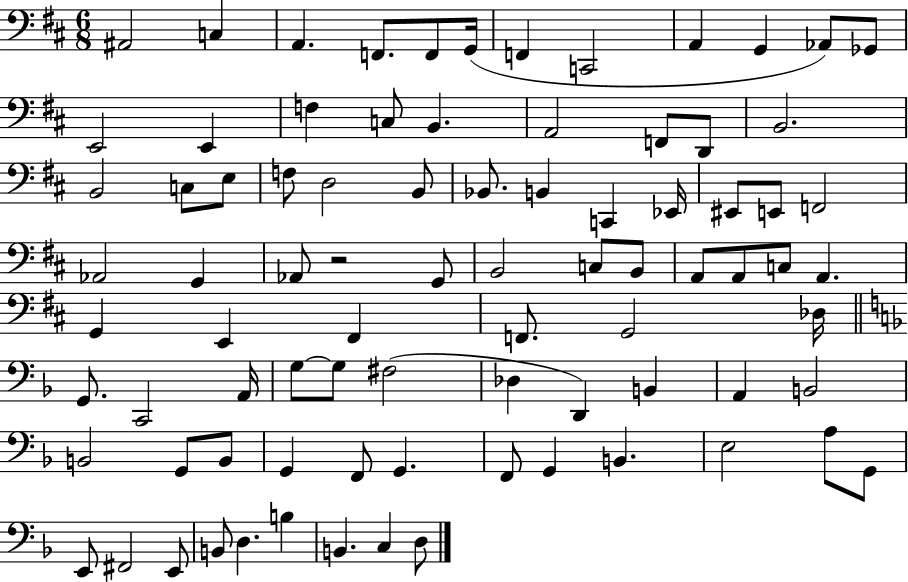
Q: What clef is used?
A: bass